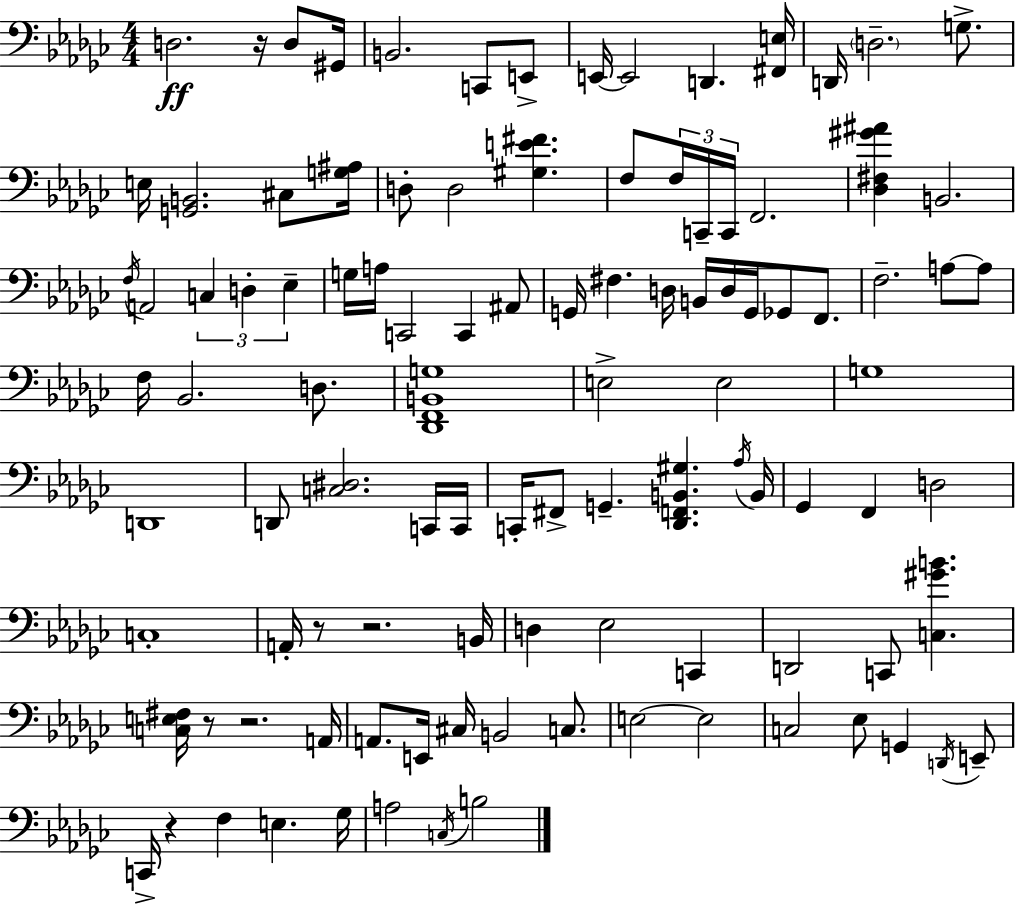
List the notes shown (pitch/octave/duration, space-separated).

D3/h. R/s D3/e G#2/s B2/h. C2/e E2/e E2/s E2/h D2/q. [F#2,E3]/s D2/s D3/h. G3/e. E3/s [G2,B2]/h. C#3/e [G3,A#3]/s D3/e D3/h [G#3,E4,F#4]/q. F3/e 3(F3/s C2/s C2/s) F2/h. [Db3,F#3,G#4,A#4]/q B2/h. {F3/s} A2/h 3(C3/q D3/q Eb3/q) G3/s A3/s C2/h C2/q A#2/e G2/s F#3/q. D3/s B2/s D3/s G2/s Gb2/e F2/e. F3/h. A3/e A3/e F3/s Bb2/h. D3/e. [Db2,F2,B2,G3]/w E3/h E3/h G3/w D2/w D2/e [C3,D#3]/h. C2/s C2/s C2/s F#2/e G2/q. [Db2,F2,B2,G#3]/q. {Ab3/s} B2/s Gb2/q F2/q D3/h C3/w A2/s R/e R/h. B2/s D3/q Eb3/h C2/q D2/h C2/e [C3,G#4,B4]/q. [C3,E3,F#3]/s R/e R/h. A2/s A2/e. E2/s C#3/s B2/h C3/e. E3/h E3/h C3/h Eb3/e G2/q {D2/s} E2/e C2/s R/q F3/q E3/q. Gb3/s A3/h {C3/s} B3/h